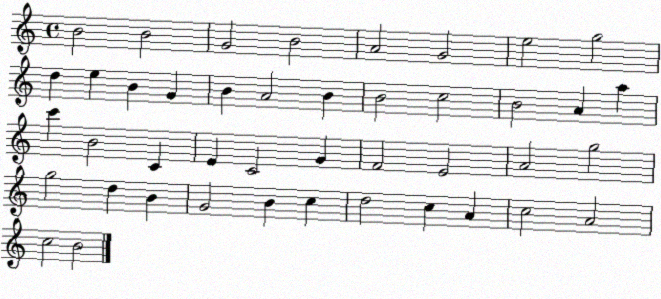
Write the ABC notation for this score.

X:1
T:
M:C
L:1/8
K:C
B4 B4 | G4 B4 | A4 G4 | e4 g4 |
d2 e2 B2 G2 | B2 A4 B2 | B4 c4 | B4 A2 a2 |
c'2 B4 C2 | E2 C4 G2 | F4 E4 | A4 g4 |
g4 d2 B2 | G4 B2 c2 | d4 c2 A2 | c4 A4 |
c4 B4 |]